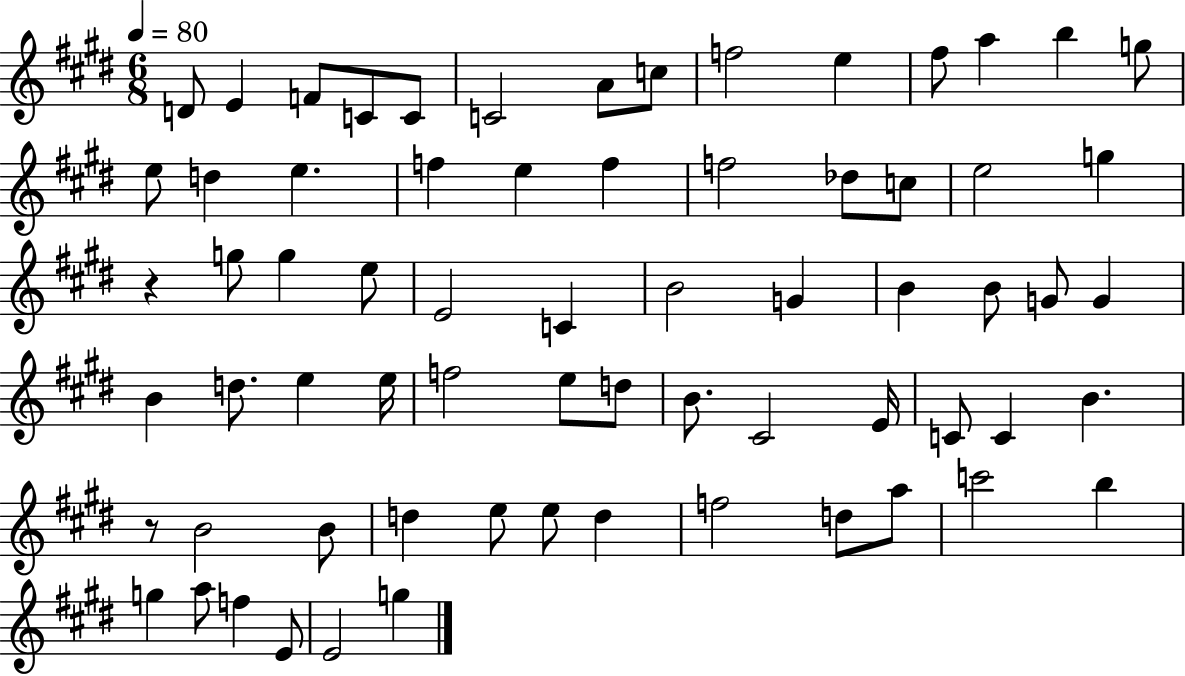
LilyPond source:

{
  \clef treble
  \numericTimeSignature
  \time 6/8
  \key e \major
  \tempo 4 = 80
  d'8 e'4 f'8 c'8 c'8 | c'2 a'8 c''8 | f''2 e''4 | fis''8 a''4 b''4 g''8 | \break e''8 d''4 e''4. | f''4 e''4 f''4 | f''2 des''8 c''8 | e''2 g''4 | \break r4 g''8 g''4 e''8 | e'2 c'4 | b'2 g'4 | b'4 b'8 g'8 g'4 | \break b'4 d''8. e''4 e''16 | f''2 e''8 d''8 | b'8. cis'2 e'16 | c'8 c'4 b'4. | \break r8 b'2 b'8 | d''4 e''8 e''8 d''4 | f''2 d''8 a''8 | c'''2 b''4 | \break g''4 a''8 f''4 e'8 | e'2 g''4 | \bar "|."
}